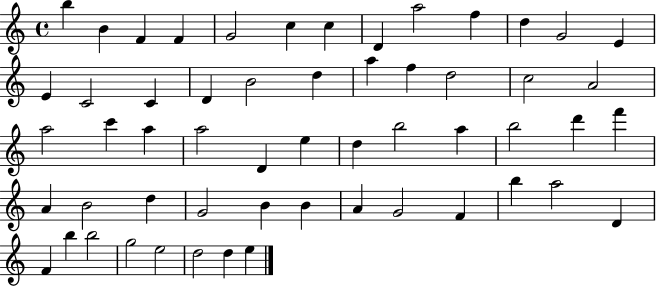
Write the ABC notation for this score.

X:1
T:
M:C
L:1/8
K:C
b2 B2 F2 F2 | G4 c2 c2 | D2 a4 f2 | d2 G4 E2 |
E2 C4 C2 | D2 B4 d2 | a2 f2 d4 | c4 A4 |
a4 c'2 a2 | a4 D2 e2 | d2 b4 a2 | b4 d'2 f'2 |
A2 B4 d2 | G4 B2 B2 | A2 G4 F2 | b2 a4 D2 |
F2 b2 b4 | g4 e4 | d4 d2 e2 |]